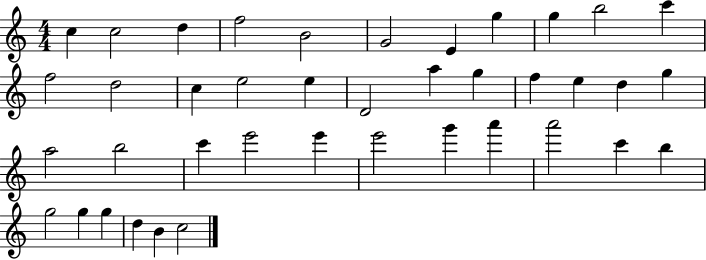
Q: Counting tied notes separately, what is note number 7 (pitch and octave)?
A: E4